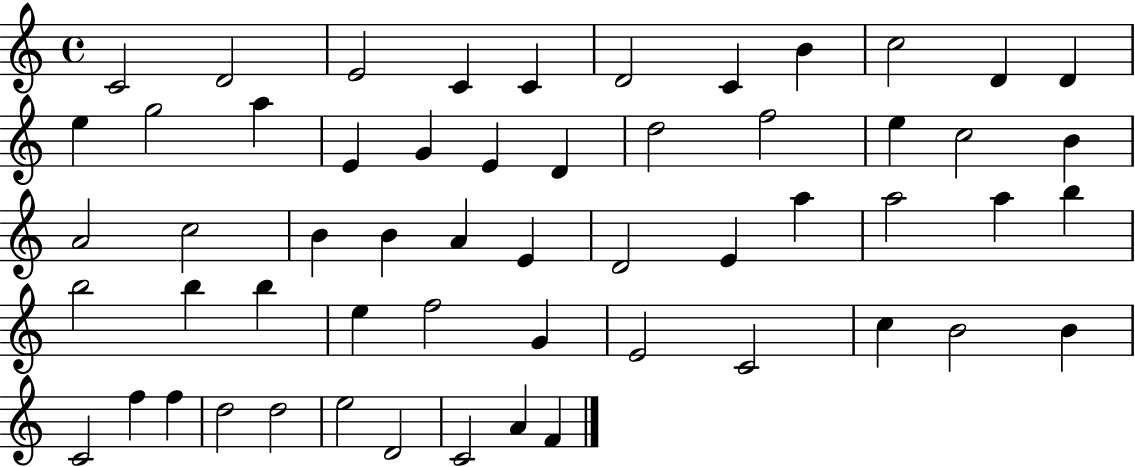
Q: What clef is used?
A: treble